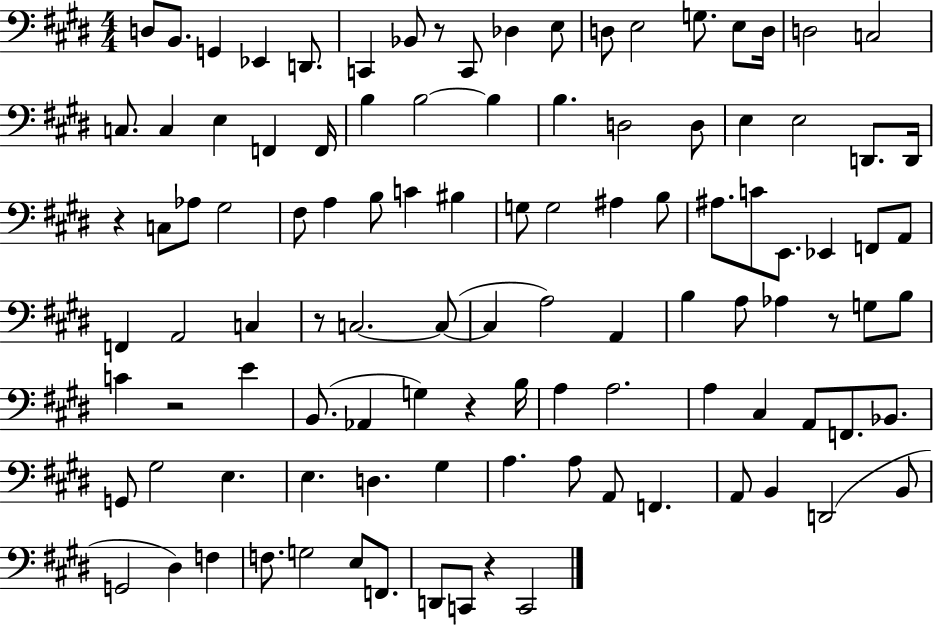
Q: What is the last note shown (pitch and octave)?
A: C2